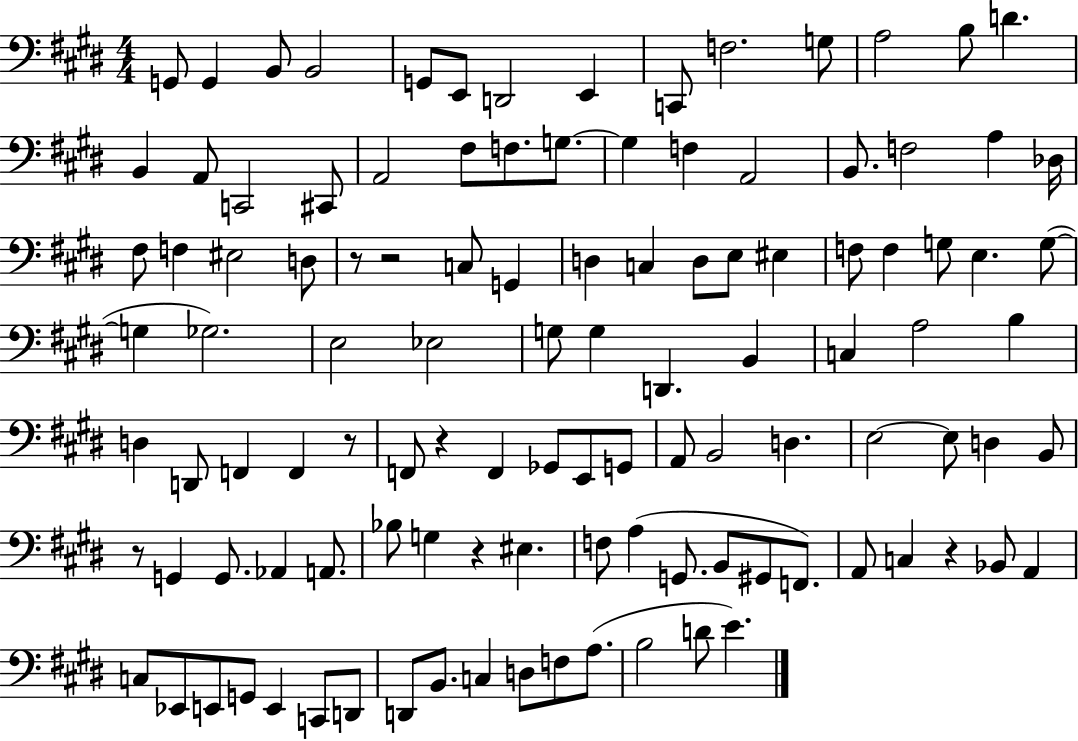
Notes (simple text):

G2/e G2/q B2/e B2/h G2/e E2/e D2/h E2/q C2/e F3/h. G3/e A3/h B3/e D4/q. B2/q A2/e C2/h C#2/e A2/h F#3/e F3/e. G3/e. G3/q F3/q A2/h B2/e. F3/h A3/q Db3/s F#3/e F3/q E#3/h D3/e R/e R/h C3/e G2/q D3/q C3/q D3/e E3/e E#3/q F3/e F3/q G3/e E3/q. G3/e G3/q Gb3/h. E3/h Eb3/h G3/e G3/q D2/q. B2/q C3/q A3/h B3/q D3/q D2/e F2/q F2/q R/e F2/e R/q F2/q Gb2/e E2/e G2/e A2/e B2/h D3/q. E3/h E3/e D3/q B2/e R/e G2/q G2/e. Ab2/q A2/e. Bb3/e G3/q R/q E#3/q. F3/e A3/q G2/e. B2/e G#2/e F2/e. A2/e C3/q R/q Bb2/e A2/q C3/e Eb2/e E2/e G2/e E2/q C2/e D2/e D2/e B2/e. C3/q D3/e F3/e A3/e. B3/h D4/e E4/q.